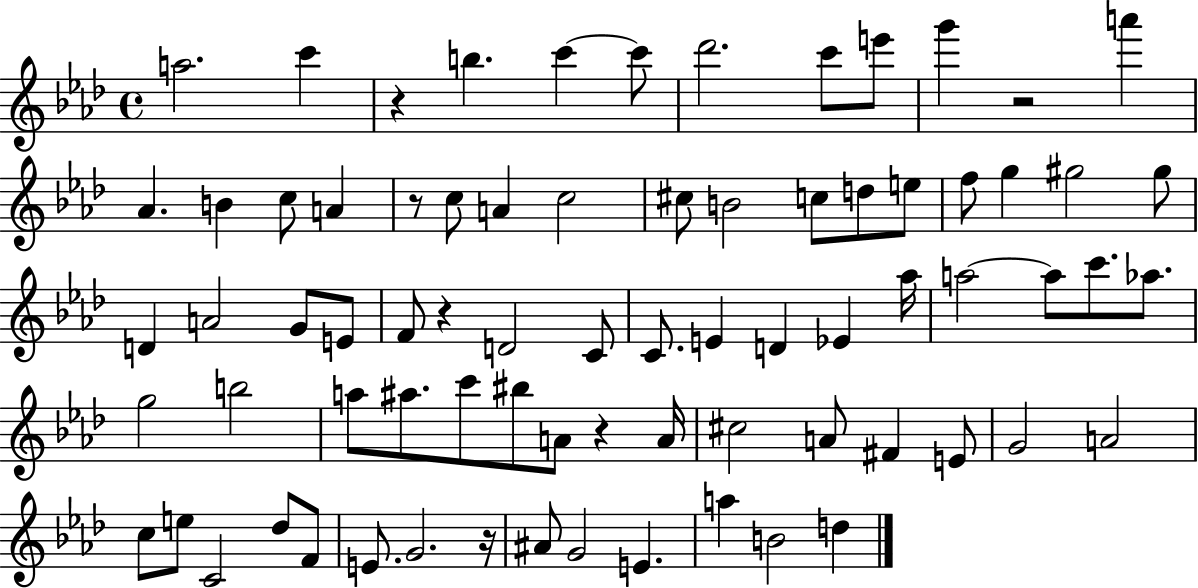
A5/h. C6/q R/q B5/q. C6/q C6/e Db6/h. C6/e E6/e G6/q R/h A6/q Ab4/q. B4/q C5/e A4/q R/e C5/e A4/q C5/h C#5/e B4/h C5/e D5/e E5/e F5/e G5/q G#5/h G#5/e D4/q A4/h G4/e E4/e F4/e R/q D4/h C4/e C4/e. E4/q D4/q Eb4/q Ab5/s A5/h A5/e C6/e. Ab5/e. G5/h B5/h A5/e A#5/e. C6/e B#5/e A4/e R/q A4/s C#5/h A4/e F#4/q E4/e G4/h A4/h C5/e E5/e C4/h Db5/e F4/e E4/e. G4/h. R/s A#4/e G4/h E4/q. A5/q B4/h D5/q